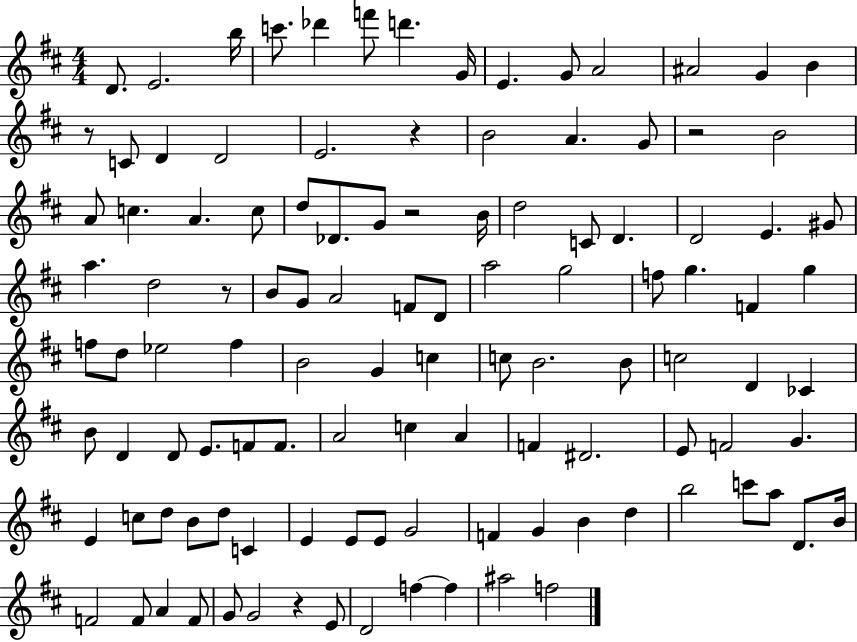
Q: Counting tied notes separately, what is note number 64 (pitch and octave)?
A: D4